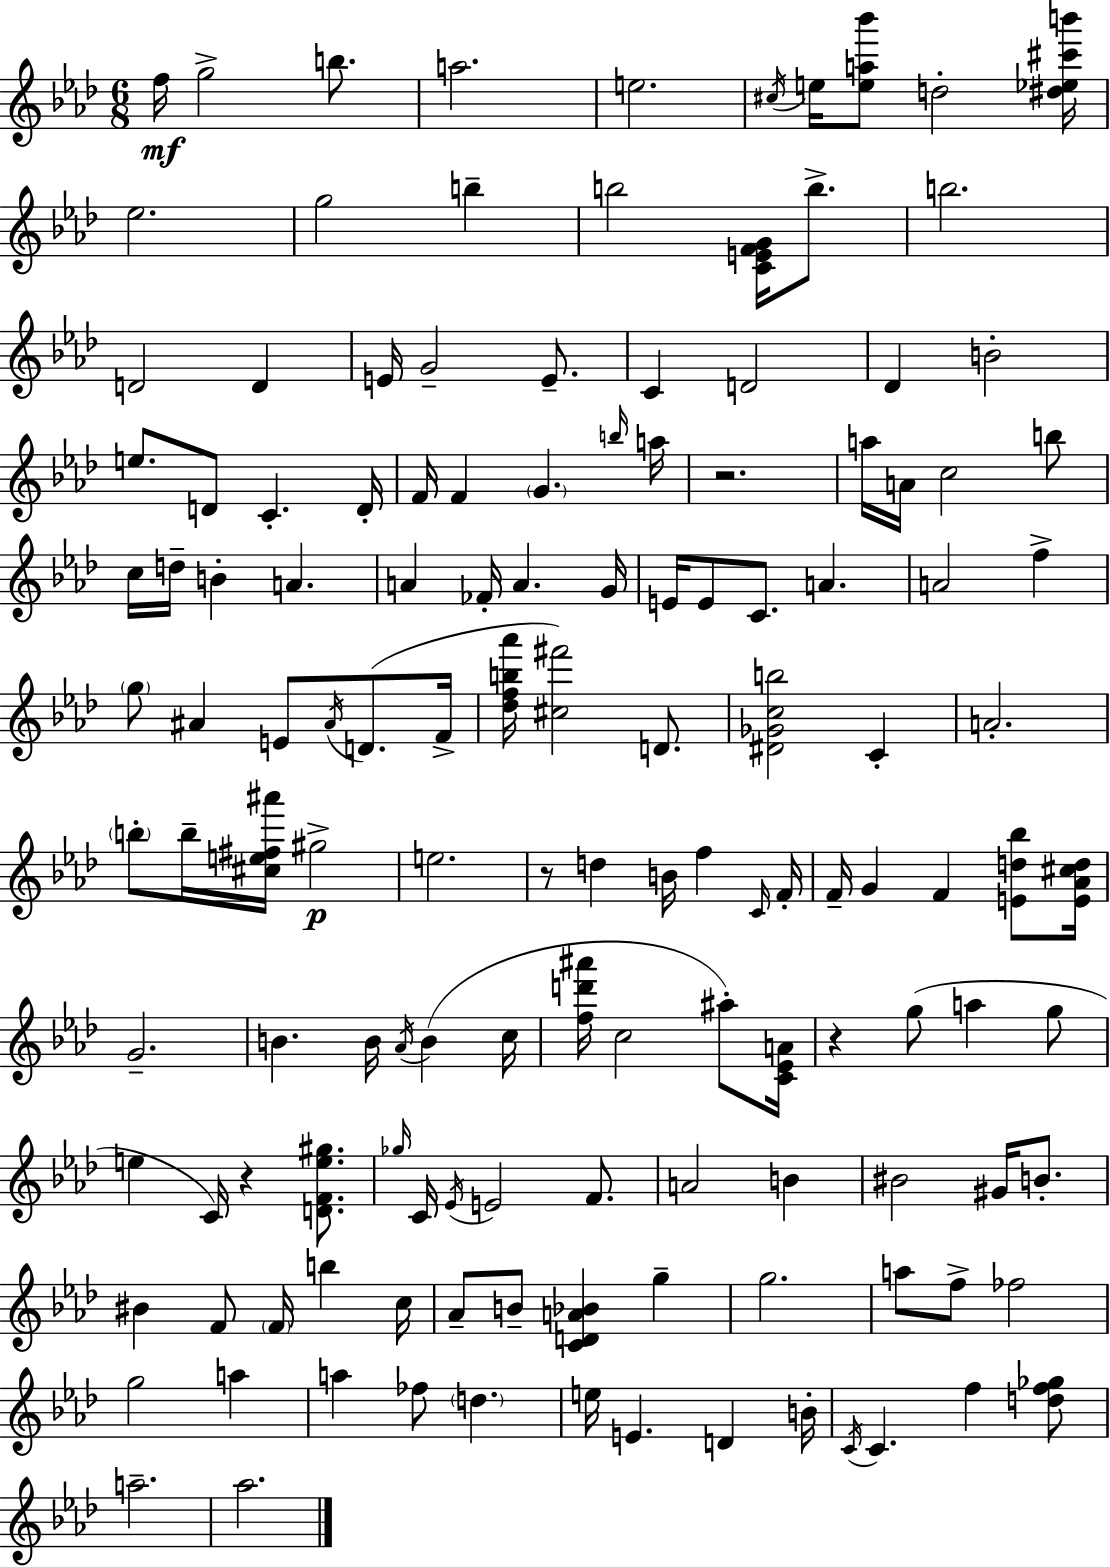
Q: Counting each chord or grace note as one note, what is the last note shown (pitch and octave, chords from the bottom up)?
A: Ab5